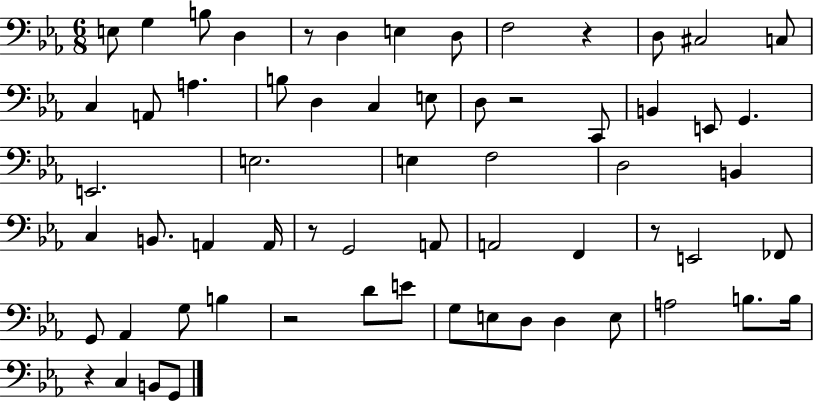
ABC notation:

X:1
T:
M:6/8
L:1/8
K:Eb clef=bass
=E, G,2 =B, D,2 | z D,2 =E,2 D, | F,4 z2 | D, ^C,4 =C, |
C,2 =A,, =A,3 | =B, D,2 C,2 =E, | D, z4 C,, | =B,,2 =E,, G,,3 |
=E,,6 | =E,6 | =E,2 F,4 | D,4 =B,,2 |
C,2 =B,,3/2 =A,,2 =A,,/2 | z G,,4 =A,, | =A,,4 F,,2 | z =E,,4 _F,, |
G,, A,,2 G, =B,2 | z4 D =E | G, =E, D, D,2 =E, | =A,4 =B,3/2 =B,/2 |
z2 C,2 =B,, G,, |]